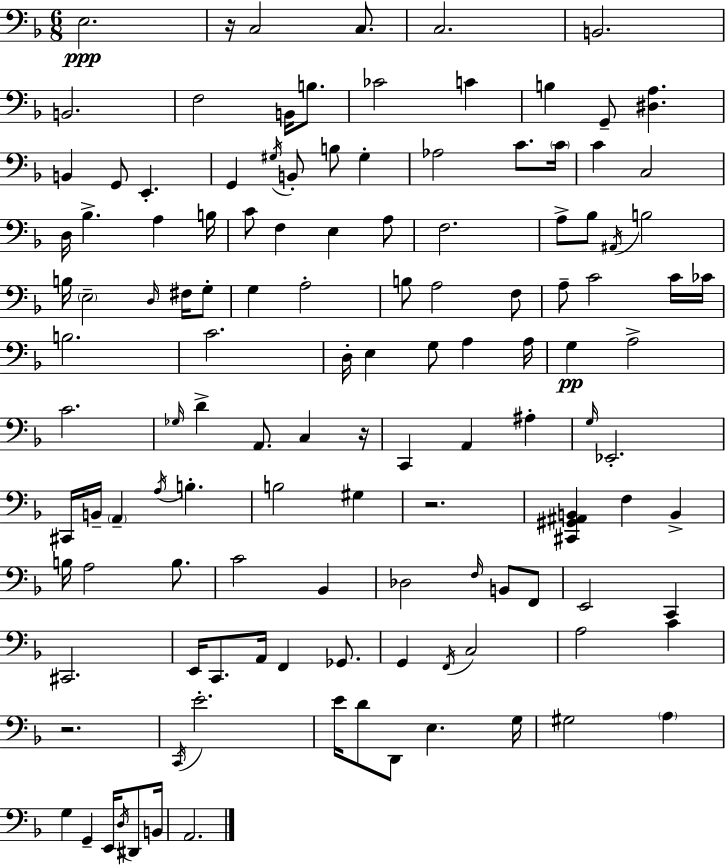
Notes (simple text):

E3/h. R/s C3/h C3/e. C3/h. B2/h. B2/h. F3/h B2/s B3/e. Cb4/h C4/q B3/q G2/e [D#3,A3]/q. B2/q G2/e E2/q. G2/q {G#3/s} B2/e B3/e G#3/q Ab3/h C4/e. C4/s C4/q C3/h D3/s Bb3/q. A3/q B3/s C4/e F3/q E3/q A3/e F3/h. A3/e Bb3/e {A#2/s} B3/h B3/s E3/h {D3/s} F#3/s G3/e G3/q A3/h B3/e A3/h F3/e A3/e C4/h C4/s Cb4/s B3/h. C4/h. D3/s E3/q G3/e A3/q A3/s G3/q A3/h C4/h. {Gb3/s} D4/q A2/e. C3/q R/s C2/q A2/q A#3/q {G3/s} Eb2/h. C#2/s B2/s A2/q {A3/s} B3/q. B3/h G#3/q R/h. [C#2,G#2,A#2,B2]/q F3/q B2/q B3/s A3/h B3/e. C4/h Bb2/q Db3/h {F3/s} B2/e F2/e E2/h C2/q C#2/h. E2/s C2/e. A2/s F2/q Gb2/e. G2/q {F2/s} C3/h A3/h C4/q R/h. {C2/s} E4/h. E4/s D4/e D2/e E3/q. G3/s G#3/h A3/q G3/q G2/q E2/s {D3/s} D#2/e B2/s A2/h.